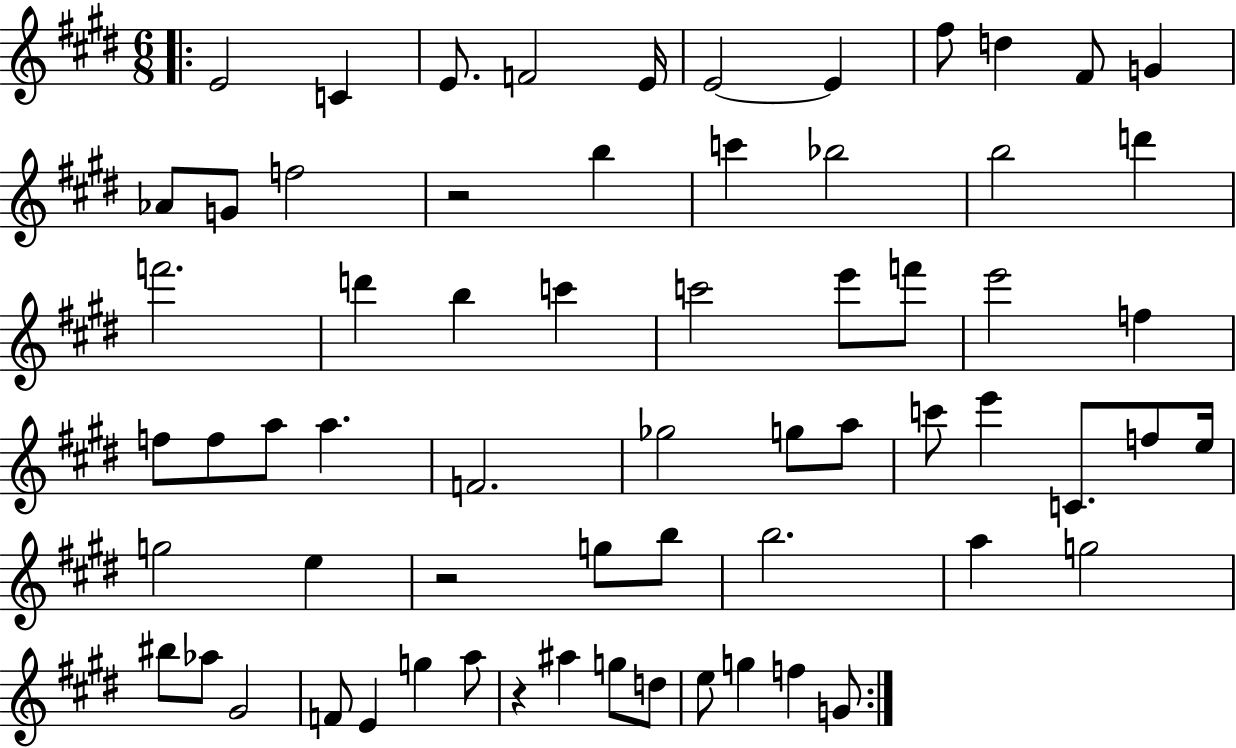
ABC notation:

X:1
T:
M:6/8
L:1/8
K:E
|: E4 =C2 | E3/2 =F4 E/2 | E4- E2 | f =d2 F =G2 |
_A =G =f4 | z4 b2 | =c'2 _b4 | b4 =d'2 |
=f'6 | =d'2 b2 =c'2 | =c'4 e' =f' | e'4 =f2 |
=f =f a a3 | =F6 | _g4 =g a | =c' e'2 =C3/2 =f e/2 |
=g4 e2 | z4 =g b | b6 | a2 =g4 |
^b _a G4 | =F E2 =g2 a | z2 ^a2 =g =d | e =g2 =f2 =G :|